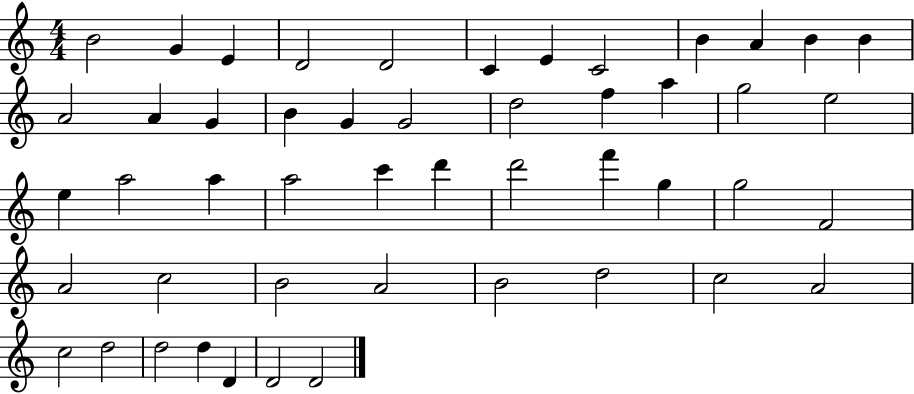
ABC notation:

X:1
T:
M:4/4
L:1/8
K:C
B4 G2 E2 | D4 D4 | C2 E2 C4 | B2 A2 B2 B2 |
A4 A2 G2 | B2 G2 G4 | d4 f2 a2 | g4 e4 |
e2 a4 a2 | a4 c'2 d'2 | d'4 f'2 g2 | g4 F4 |
A4 c4 | B4 A4 | B4 d4 | c4 A4 |
c4 d4 | d4 d2 D2 | D4 D4 |]